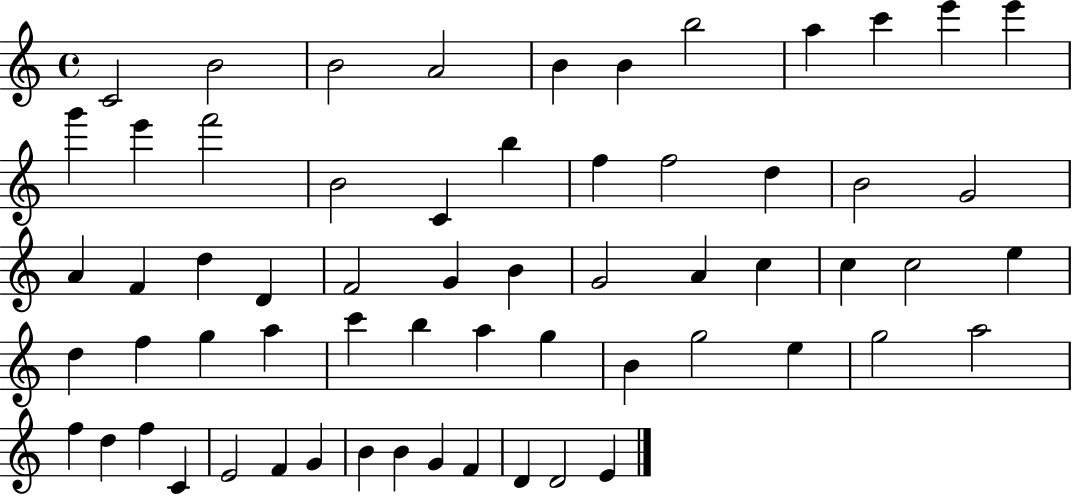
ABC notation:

X:1
T:
M:C
L:1/8
K:C
C4 B4 | B4 A4 | B2 B2 b4 | a2 c'2 e'2 e'2 |
g'2 e'2 f'4 | B4 C2 b2 | f2 f4 d2 | B4 G4 |
A2 F2 d2 D2 | F4 G2 B2 | G4 A2 c2 | c2 c4 e2 |
d2 f2 g2 a2 | c'2 b2 a2 g2 | B2 g4 e2 | g4 a4 |
f2 d2 f2 C2 | E4 F2 G2 | B2 B2 G2 F2 | D2 D4 E2 |]